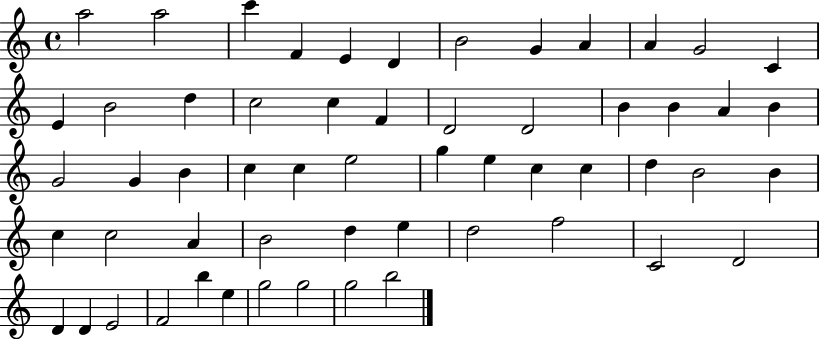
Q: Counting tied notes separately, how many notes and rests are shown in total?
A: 57